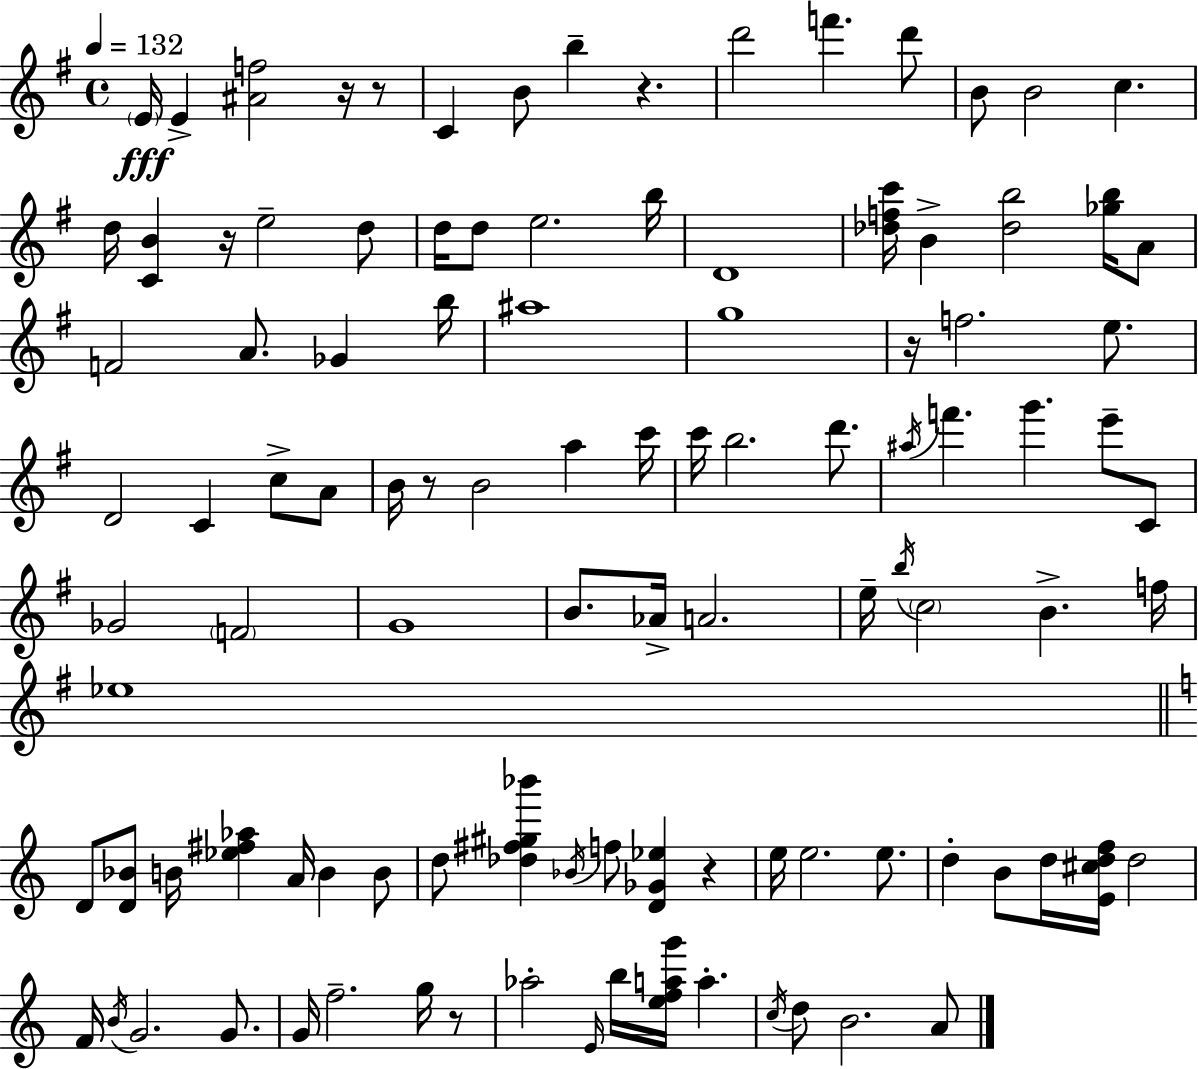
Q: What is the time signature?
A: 4/4